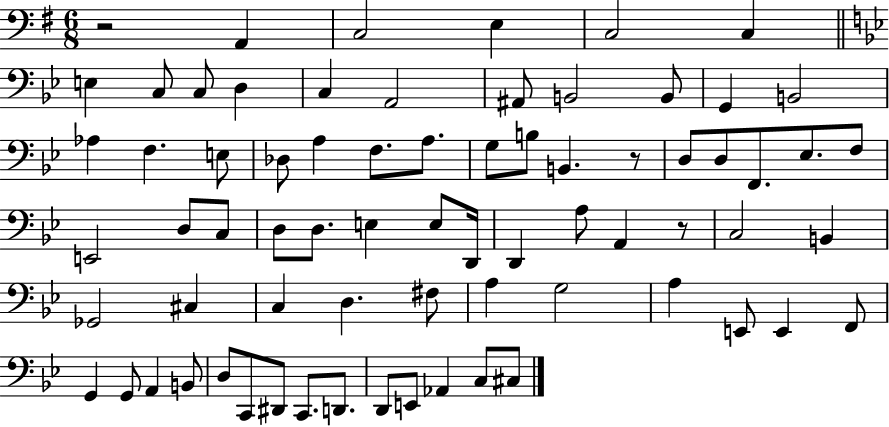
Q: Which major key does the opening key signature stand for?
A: G major